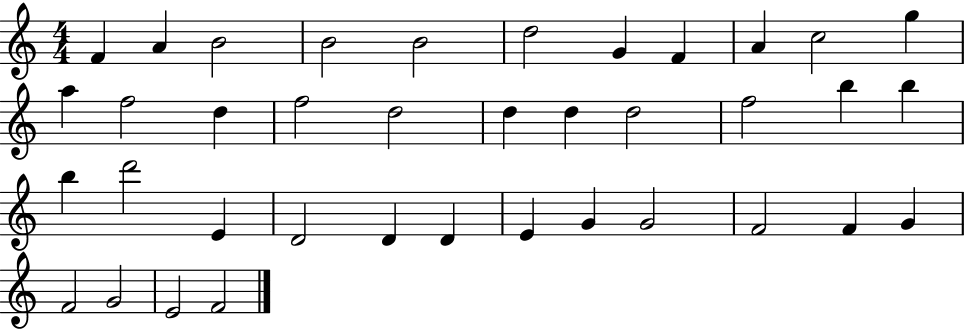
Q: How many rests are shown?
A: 0